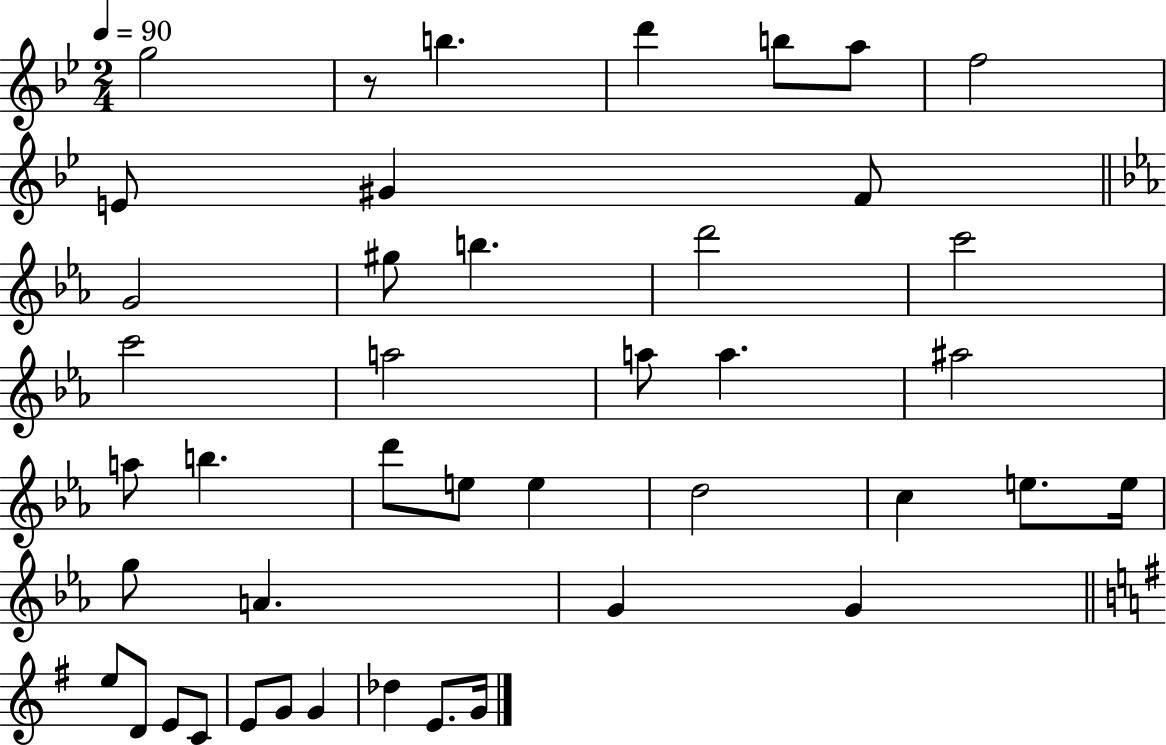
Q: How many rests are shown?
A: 1